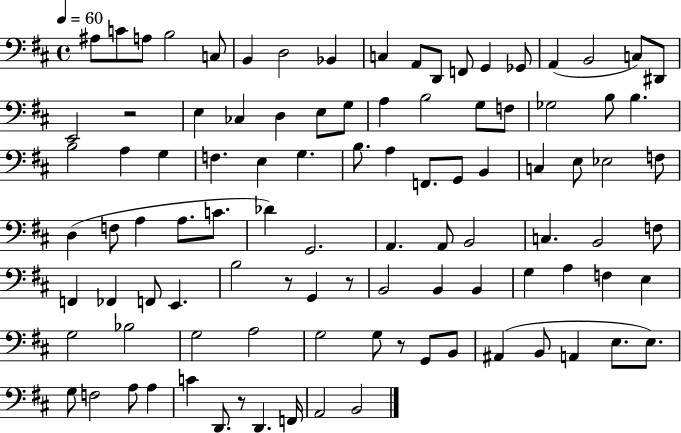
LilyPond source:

{
  \clef bass
  \time 4/4
  \defaultTimeSignature
  \key d \major
  \tempo 4 = 60
  ais8 c'8 a8 b2 c8 | b,4 d2 bes,4 | c4 a,8 d,8 f,8 g,4 ges,8 | a,4( b,2 c8) dis,8 | \break e,2 r2 | e4 ces4 d4 e8 g8 | a4 b2 g8 f8 | ges2 b8 b4. | \break b2 a4 g4 | f4. e4 g4. | b8. a4 f,8. g,8 b,4 | c4 e8 ees2 f8 | \break d4( f8 a4 a8. c'8. | des'4) g,2. | a,4. a,8 b,2 | c4. b,2 f8 | \break f,4 fes,4 f,8 e,4. | b2 r8 g,4 r8 | b,2 b,4 b,4 | g4 a4 f4 e4 | \break g2 bes2 | g2 a2 | g2 g8 r8 g,8 b,8 | ais,4( b,8 a,4 e8. e8.) | \break g8 f2 a8 a4 | c'4 d,8. r8 d,4. f,16 | a,2 b,2 | \bar "|."
}